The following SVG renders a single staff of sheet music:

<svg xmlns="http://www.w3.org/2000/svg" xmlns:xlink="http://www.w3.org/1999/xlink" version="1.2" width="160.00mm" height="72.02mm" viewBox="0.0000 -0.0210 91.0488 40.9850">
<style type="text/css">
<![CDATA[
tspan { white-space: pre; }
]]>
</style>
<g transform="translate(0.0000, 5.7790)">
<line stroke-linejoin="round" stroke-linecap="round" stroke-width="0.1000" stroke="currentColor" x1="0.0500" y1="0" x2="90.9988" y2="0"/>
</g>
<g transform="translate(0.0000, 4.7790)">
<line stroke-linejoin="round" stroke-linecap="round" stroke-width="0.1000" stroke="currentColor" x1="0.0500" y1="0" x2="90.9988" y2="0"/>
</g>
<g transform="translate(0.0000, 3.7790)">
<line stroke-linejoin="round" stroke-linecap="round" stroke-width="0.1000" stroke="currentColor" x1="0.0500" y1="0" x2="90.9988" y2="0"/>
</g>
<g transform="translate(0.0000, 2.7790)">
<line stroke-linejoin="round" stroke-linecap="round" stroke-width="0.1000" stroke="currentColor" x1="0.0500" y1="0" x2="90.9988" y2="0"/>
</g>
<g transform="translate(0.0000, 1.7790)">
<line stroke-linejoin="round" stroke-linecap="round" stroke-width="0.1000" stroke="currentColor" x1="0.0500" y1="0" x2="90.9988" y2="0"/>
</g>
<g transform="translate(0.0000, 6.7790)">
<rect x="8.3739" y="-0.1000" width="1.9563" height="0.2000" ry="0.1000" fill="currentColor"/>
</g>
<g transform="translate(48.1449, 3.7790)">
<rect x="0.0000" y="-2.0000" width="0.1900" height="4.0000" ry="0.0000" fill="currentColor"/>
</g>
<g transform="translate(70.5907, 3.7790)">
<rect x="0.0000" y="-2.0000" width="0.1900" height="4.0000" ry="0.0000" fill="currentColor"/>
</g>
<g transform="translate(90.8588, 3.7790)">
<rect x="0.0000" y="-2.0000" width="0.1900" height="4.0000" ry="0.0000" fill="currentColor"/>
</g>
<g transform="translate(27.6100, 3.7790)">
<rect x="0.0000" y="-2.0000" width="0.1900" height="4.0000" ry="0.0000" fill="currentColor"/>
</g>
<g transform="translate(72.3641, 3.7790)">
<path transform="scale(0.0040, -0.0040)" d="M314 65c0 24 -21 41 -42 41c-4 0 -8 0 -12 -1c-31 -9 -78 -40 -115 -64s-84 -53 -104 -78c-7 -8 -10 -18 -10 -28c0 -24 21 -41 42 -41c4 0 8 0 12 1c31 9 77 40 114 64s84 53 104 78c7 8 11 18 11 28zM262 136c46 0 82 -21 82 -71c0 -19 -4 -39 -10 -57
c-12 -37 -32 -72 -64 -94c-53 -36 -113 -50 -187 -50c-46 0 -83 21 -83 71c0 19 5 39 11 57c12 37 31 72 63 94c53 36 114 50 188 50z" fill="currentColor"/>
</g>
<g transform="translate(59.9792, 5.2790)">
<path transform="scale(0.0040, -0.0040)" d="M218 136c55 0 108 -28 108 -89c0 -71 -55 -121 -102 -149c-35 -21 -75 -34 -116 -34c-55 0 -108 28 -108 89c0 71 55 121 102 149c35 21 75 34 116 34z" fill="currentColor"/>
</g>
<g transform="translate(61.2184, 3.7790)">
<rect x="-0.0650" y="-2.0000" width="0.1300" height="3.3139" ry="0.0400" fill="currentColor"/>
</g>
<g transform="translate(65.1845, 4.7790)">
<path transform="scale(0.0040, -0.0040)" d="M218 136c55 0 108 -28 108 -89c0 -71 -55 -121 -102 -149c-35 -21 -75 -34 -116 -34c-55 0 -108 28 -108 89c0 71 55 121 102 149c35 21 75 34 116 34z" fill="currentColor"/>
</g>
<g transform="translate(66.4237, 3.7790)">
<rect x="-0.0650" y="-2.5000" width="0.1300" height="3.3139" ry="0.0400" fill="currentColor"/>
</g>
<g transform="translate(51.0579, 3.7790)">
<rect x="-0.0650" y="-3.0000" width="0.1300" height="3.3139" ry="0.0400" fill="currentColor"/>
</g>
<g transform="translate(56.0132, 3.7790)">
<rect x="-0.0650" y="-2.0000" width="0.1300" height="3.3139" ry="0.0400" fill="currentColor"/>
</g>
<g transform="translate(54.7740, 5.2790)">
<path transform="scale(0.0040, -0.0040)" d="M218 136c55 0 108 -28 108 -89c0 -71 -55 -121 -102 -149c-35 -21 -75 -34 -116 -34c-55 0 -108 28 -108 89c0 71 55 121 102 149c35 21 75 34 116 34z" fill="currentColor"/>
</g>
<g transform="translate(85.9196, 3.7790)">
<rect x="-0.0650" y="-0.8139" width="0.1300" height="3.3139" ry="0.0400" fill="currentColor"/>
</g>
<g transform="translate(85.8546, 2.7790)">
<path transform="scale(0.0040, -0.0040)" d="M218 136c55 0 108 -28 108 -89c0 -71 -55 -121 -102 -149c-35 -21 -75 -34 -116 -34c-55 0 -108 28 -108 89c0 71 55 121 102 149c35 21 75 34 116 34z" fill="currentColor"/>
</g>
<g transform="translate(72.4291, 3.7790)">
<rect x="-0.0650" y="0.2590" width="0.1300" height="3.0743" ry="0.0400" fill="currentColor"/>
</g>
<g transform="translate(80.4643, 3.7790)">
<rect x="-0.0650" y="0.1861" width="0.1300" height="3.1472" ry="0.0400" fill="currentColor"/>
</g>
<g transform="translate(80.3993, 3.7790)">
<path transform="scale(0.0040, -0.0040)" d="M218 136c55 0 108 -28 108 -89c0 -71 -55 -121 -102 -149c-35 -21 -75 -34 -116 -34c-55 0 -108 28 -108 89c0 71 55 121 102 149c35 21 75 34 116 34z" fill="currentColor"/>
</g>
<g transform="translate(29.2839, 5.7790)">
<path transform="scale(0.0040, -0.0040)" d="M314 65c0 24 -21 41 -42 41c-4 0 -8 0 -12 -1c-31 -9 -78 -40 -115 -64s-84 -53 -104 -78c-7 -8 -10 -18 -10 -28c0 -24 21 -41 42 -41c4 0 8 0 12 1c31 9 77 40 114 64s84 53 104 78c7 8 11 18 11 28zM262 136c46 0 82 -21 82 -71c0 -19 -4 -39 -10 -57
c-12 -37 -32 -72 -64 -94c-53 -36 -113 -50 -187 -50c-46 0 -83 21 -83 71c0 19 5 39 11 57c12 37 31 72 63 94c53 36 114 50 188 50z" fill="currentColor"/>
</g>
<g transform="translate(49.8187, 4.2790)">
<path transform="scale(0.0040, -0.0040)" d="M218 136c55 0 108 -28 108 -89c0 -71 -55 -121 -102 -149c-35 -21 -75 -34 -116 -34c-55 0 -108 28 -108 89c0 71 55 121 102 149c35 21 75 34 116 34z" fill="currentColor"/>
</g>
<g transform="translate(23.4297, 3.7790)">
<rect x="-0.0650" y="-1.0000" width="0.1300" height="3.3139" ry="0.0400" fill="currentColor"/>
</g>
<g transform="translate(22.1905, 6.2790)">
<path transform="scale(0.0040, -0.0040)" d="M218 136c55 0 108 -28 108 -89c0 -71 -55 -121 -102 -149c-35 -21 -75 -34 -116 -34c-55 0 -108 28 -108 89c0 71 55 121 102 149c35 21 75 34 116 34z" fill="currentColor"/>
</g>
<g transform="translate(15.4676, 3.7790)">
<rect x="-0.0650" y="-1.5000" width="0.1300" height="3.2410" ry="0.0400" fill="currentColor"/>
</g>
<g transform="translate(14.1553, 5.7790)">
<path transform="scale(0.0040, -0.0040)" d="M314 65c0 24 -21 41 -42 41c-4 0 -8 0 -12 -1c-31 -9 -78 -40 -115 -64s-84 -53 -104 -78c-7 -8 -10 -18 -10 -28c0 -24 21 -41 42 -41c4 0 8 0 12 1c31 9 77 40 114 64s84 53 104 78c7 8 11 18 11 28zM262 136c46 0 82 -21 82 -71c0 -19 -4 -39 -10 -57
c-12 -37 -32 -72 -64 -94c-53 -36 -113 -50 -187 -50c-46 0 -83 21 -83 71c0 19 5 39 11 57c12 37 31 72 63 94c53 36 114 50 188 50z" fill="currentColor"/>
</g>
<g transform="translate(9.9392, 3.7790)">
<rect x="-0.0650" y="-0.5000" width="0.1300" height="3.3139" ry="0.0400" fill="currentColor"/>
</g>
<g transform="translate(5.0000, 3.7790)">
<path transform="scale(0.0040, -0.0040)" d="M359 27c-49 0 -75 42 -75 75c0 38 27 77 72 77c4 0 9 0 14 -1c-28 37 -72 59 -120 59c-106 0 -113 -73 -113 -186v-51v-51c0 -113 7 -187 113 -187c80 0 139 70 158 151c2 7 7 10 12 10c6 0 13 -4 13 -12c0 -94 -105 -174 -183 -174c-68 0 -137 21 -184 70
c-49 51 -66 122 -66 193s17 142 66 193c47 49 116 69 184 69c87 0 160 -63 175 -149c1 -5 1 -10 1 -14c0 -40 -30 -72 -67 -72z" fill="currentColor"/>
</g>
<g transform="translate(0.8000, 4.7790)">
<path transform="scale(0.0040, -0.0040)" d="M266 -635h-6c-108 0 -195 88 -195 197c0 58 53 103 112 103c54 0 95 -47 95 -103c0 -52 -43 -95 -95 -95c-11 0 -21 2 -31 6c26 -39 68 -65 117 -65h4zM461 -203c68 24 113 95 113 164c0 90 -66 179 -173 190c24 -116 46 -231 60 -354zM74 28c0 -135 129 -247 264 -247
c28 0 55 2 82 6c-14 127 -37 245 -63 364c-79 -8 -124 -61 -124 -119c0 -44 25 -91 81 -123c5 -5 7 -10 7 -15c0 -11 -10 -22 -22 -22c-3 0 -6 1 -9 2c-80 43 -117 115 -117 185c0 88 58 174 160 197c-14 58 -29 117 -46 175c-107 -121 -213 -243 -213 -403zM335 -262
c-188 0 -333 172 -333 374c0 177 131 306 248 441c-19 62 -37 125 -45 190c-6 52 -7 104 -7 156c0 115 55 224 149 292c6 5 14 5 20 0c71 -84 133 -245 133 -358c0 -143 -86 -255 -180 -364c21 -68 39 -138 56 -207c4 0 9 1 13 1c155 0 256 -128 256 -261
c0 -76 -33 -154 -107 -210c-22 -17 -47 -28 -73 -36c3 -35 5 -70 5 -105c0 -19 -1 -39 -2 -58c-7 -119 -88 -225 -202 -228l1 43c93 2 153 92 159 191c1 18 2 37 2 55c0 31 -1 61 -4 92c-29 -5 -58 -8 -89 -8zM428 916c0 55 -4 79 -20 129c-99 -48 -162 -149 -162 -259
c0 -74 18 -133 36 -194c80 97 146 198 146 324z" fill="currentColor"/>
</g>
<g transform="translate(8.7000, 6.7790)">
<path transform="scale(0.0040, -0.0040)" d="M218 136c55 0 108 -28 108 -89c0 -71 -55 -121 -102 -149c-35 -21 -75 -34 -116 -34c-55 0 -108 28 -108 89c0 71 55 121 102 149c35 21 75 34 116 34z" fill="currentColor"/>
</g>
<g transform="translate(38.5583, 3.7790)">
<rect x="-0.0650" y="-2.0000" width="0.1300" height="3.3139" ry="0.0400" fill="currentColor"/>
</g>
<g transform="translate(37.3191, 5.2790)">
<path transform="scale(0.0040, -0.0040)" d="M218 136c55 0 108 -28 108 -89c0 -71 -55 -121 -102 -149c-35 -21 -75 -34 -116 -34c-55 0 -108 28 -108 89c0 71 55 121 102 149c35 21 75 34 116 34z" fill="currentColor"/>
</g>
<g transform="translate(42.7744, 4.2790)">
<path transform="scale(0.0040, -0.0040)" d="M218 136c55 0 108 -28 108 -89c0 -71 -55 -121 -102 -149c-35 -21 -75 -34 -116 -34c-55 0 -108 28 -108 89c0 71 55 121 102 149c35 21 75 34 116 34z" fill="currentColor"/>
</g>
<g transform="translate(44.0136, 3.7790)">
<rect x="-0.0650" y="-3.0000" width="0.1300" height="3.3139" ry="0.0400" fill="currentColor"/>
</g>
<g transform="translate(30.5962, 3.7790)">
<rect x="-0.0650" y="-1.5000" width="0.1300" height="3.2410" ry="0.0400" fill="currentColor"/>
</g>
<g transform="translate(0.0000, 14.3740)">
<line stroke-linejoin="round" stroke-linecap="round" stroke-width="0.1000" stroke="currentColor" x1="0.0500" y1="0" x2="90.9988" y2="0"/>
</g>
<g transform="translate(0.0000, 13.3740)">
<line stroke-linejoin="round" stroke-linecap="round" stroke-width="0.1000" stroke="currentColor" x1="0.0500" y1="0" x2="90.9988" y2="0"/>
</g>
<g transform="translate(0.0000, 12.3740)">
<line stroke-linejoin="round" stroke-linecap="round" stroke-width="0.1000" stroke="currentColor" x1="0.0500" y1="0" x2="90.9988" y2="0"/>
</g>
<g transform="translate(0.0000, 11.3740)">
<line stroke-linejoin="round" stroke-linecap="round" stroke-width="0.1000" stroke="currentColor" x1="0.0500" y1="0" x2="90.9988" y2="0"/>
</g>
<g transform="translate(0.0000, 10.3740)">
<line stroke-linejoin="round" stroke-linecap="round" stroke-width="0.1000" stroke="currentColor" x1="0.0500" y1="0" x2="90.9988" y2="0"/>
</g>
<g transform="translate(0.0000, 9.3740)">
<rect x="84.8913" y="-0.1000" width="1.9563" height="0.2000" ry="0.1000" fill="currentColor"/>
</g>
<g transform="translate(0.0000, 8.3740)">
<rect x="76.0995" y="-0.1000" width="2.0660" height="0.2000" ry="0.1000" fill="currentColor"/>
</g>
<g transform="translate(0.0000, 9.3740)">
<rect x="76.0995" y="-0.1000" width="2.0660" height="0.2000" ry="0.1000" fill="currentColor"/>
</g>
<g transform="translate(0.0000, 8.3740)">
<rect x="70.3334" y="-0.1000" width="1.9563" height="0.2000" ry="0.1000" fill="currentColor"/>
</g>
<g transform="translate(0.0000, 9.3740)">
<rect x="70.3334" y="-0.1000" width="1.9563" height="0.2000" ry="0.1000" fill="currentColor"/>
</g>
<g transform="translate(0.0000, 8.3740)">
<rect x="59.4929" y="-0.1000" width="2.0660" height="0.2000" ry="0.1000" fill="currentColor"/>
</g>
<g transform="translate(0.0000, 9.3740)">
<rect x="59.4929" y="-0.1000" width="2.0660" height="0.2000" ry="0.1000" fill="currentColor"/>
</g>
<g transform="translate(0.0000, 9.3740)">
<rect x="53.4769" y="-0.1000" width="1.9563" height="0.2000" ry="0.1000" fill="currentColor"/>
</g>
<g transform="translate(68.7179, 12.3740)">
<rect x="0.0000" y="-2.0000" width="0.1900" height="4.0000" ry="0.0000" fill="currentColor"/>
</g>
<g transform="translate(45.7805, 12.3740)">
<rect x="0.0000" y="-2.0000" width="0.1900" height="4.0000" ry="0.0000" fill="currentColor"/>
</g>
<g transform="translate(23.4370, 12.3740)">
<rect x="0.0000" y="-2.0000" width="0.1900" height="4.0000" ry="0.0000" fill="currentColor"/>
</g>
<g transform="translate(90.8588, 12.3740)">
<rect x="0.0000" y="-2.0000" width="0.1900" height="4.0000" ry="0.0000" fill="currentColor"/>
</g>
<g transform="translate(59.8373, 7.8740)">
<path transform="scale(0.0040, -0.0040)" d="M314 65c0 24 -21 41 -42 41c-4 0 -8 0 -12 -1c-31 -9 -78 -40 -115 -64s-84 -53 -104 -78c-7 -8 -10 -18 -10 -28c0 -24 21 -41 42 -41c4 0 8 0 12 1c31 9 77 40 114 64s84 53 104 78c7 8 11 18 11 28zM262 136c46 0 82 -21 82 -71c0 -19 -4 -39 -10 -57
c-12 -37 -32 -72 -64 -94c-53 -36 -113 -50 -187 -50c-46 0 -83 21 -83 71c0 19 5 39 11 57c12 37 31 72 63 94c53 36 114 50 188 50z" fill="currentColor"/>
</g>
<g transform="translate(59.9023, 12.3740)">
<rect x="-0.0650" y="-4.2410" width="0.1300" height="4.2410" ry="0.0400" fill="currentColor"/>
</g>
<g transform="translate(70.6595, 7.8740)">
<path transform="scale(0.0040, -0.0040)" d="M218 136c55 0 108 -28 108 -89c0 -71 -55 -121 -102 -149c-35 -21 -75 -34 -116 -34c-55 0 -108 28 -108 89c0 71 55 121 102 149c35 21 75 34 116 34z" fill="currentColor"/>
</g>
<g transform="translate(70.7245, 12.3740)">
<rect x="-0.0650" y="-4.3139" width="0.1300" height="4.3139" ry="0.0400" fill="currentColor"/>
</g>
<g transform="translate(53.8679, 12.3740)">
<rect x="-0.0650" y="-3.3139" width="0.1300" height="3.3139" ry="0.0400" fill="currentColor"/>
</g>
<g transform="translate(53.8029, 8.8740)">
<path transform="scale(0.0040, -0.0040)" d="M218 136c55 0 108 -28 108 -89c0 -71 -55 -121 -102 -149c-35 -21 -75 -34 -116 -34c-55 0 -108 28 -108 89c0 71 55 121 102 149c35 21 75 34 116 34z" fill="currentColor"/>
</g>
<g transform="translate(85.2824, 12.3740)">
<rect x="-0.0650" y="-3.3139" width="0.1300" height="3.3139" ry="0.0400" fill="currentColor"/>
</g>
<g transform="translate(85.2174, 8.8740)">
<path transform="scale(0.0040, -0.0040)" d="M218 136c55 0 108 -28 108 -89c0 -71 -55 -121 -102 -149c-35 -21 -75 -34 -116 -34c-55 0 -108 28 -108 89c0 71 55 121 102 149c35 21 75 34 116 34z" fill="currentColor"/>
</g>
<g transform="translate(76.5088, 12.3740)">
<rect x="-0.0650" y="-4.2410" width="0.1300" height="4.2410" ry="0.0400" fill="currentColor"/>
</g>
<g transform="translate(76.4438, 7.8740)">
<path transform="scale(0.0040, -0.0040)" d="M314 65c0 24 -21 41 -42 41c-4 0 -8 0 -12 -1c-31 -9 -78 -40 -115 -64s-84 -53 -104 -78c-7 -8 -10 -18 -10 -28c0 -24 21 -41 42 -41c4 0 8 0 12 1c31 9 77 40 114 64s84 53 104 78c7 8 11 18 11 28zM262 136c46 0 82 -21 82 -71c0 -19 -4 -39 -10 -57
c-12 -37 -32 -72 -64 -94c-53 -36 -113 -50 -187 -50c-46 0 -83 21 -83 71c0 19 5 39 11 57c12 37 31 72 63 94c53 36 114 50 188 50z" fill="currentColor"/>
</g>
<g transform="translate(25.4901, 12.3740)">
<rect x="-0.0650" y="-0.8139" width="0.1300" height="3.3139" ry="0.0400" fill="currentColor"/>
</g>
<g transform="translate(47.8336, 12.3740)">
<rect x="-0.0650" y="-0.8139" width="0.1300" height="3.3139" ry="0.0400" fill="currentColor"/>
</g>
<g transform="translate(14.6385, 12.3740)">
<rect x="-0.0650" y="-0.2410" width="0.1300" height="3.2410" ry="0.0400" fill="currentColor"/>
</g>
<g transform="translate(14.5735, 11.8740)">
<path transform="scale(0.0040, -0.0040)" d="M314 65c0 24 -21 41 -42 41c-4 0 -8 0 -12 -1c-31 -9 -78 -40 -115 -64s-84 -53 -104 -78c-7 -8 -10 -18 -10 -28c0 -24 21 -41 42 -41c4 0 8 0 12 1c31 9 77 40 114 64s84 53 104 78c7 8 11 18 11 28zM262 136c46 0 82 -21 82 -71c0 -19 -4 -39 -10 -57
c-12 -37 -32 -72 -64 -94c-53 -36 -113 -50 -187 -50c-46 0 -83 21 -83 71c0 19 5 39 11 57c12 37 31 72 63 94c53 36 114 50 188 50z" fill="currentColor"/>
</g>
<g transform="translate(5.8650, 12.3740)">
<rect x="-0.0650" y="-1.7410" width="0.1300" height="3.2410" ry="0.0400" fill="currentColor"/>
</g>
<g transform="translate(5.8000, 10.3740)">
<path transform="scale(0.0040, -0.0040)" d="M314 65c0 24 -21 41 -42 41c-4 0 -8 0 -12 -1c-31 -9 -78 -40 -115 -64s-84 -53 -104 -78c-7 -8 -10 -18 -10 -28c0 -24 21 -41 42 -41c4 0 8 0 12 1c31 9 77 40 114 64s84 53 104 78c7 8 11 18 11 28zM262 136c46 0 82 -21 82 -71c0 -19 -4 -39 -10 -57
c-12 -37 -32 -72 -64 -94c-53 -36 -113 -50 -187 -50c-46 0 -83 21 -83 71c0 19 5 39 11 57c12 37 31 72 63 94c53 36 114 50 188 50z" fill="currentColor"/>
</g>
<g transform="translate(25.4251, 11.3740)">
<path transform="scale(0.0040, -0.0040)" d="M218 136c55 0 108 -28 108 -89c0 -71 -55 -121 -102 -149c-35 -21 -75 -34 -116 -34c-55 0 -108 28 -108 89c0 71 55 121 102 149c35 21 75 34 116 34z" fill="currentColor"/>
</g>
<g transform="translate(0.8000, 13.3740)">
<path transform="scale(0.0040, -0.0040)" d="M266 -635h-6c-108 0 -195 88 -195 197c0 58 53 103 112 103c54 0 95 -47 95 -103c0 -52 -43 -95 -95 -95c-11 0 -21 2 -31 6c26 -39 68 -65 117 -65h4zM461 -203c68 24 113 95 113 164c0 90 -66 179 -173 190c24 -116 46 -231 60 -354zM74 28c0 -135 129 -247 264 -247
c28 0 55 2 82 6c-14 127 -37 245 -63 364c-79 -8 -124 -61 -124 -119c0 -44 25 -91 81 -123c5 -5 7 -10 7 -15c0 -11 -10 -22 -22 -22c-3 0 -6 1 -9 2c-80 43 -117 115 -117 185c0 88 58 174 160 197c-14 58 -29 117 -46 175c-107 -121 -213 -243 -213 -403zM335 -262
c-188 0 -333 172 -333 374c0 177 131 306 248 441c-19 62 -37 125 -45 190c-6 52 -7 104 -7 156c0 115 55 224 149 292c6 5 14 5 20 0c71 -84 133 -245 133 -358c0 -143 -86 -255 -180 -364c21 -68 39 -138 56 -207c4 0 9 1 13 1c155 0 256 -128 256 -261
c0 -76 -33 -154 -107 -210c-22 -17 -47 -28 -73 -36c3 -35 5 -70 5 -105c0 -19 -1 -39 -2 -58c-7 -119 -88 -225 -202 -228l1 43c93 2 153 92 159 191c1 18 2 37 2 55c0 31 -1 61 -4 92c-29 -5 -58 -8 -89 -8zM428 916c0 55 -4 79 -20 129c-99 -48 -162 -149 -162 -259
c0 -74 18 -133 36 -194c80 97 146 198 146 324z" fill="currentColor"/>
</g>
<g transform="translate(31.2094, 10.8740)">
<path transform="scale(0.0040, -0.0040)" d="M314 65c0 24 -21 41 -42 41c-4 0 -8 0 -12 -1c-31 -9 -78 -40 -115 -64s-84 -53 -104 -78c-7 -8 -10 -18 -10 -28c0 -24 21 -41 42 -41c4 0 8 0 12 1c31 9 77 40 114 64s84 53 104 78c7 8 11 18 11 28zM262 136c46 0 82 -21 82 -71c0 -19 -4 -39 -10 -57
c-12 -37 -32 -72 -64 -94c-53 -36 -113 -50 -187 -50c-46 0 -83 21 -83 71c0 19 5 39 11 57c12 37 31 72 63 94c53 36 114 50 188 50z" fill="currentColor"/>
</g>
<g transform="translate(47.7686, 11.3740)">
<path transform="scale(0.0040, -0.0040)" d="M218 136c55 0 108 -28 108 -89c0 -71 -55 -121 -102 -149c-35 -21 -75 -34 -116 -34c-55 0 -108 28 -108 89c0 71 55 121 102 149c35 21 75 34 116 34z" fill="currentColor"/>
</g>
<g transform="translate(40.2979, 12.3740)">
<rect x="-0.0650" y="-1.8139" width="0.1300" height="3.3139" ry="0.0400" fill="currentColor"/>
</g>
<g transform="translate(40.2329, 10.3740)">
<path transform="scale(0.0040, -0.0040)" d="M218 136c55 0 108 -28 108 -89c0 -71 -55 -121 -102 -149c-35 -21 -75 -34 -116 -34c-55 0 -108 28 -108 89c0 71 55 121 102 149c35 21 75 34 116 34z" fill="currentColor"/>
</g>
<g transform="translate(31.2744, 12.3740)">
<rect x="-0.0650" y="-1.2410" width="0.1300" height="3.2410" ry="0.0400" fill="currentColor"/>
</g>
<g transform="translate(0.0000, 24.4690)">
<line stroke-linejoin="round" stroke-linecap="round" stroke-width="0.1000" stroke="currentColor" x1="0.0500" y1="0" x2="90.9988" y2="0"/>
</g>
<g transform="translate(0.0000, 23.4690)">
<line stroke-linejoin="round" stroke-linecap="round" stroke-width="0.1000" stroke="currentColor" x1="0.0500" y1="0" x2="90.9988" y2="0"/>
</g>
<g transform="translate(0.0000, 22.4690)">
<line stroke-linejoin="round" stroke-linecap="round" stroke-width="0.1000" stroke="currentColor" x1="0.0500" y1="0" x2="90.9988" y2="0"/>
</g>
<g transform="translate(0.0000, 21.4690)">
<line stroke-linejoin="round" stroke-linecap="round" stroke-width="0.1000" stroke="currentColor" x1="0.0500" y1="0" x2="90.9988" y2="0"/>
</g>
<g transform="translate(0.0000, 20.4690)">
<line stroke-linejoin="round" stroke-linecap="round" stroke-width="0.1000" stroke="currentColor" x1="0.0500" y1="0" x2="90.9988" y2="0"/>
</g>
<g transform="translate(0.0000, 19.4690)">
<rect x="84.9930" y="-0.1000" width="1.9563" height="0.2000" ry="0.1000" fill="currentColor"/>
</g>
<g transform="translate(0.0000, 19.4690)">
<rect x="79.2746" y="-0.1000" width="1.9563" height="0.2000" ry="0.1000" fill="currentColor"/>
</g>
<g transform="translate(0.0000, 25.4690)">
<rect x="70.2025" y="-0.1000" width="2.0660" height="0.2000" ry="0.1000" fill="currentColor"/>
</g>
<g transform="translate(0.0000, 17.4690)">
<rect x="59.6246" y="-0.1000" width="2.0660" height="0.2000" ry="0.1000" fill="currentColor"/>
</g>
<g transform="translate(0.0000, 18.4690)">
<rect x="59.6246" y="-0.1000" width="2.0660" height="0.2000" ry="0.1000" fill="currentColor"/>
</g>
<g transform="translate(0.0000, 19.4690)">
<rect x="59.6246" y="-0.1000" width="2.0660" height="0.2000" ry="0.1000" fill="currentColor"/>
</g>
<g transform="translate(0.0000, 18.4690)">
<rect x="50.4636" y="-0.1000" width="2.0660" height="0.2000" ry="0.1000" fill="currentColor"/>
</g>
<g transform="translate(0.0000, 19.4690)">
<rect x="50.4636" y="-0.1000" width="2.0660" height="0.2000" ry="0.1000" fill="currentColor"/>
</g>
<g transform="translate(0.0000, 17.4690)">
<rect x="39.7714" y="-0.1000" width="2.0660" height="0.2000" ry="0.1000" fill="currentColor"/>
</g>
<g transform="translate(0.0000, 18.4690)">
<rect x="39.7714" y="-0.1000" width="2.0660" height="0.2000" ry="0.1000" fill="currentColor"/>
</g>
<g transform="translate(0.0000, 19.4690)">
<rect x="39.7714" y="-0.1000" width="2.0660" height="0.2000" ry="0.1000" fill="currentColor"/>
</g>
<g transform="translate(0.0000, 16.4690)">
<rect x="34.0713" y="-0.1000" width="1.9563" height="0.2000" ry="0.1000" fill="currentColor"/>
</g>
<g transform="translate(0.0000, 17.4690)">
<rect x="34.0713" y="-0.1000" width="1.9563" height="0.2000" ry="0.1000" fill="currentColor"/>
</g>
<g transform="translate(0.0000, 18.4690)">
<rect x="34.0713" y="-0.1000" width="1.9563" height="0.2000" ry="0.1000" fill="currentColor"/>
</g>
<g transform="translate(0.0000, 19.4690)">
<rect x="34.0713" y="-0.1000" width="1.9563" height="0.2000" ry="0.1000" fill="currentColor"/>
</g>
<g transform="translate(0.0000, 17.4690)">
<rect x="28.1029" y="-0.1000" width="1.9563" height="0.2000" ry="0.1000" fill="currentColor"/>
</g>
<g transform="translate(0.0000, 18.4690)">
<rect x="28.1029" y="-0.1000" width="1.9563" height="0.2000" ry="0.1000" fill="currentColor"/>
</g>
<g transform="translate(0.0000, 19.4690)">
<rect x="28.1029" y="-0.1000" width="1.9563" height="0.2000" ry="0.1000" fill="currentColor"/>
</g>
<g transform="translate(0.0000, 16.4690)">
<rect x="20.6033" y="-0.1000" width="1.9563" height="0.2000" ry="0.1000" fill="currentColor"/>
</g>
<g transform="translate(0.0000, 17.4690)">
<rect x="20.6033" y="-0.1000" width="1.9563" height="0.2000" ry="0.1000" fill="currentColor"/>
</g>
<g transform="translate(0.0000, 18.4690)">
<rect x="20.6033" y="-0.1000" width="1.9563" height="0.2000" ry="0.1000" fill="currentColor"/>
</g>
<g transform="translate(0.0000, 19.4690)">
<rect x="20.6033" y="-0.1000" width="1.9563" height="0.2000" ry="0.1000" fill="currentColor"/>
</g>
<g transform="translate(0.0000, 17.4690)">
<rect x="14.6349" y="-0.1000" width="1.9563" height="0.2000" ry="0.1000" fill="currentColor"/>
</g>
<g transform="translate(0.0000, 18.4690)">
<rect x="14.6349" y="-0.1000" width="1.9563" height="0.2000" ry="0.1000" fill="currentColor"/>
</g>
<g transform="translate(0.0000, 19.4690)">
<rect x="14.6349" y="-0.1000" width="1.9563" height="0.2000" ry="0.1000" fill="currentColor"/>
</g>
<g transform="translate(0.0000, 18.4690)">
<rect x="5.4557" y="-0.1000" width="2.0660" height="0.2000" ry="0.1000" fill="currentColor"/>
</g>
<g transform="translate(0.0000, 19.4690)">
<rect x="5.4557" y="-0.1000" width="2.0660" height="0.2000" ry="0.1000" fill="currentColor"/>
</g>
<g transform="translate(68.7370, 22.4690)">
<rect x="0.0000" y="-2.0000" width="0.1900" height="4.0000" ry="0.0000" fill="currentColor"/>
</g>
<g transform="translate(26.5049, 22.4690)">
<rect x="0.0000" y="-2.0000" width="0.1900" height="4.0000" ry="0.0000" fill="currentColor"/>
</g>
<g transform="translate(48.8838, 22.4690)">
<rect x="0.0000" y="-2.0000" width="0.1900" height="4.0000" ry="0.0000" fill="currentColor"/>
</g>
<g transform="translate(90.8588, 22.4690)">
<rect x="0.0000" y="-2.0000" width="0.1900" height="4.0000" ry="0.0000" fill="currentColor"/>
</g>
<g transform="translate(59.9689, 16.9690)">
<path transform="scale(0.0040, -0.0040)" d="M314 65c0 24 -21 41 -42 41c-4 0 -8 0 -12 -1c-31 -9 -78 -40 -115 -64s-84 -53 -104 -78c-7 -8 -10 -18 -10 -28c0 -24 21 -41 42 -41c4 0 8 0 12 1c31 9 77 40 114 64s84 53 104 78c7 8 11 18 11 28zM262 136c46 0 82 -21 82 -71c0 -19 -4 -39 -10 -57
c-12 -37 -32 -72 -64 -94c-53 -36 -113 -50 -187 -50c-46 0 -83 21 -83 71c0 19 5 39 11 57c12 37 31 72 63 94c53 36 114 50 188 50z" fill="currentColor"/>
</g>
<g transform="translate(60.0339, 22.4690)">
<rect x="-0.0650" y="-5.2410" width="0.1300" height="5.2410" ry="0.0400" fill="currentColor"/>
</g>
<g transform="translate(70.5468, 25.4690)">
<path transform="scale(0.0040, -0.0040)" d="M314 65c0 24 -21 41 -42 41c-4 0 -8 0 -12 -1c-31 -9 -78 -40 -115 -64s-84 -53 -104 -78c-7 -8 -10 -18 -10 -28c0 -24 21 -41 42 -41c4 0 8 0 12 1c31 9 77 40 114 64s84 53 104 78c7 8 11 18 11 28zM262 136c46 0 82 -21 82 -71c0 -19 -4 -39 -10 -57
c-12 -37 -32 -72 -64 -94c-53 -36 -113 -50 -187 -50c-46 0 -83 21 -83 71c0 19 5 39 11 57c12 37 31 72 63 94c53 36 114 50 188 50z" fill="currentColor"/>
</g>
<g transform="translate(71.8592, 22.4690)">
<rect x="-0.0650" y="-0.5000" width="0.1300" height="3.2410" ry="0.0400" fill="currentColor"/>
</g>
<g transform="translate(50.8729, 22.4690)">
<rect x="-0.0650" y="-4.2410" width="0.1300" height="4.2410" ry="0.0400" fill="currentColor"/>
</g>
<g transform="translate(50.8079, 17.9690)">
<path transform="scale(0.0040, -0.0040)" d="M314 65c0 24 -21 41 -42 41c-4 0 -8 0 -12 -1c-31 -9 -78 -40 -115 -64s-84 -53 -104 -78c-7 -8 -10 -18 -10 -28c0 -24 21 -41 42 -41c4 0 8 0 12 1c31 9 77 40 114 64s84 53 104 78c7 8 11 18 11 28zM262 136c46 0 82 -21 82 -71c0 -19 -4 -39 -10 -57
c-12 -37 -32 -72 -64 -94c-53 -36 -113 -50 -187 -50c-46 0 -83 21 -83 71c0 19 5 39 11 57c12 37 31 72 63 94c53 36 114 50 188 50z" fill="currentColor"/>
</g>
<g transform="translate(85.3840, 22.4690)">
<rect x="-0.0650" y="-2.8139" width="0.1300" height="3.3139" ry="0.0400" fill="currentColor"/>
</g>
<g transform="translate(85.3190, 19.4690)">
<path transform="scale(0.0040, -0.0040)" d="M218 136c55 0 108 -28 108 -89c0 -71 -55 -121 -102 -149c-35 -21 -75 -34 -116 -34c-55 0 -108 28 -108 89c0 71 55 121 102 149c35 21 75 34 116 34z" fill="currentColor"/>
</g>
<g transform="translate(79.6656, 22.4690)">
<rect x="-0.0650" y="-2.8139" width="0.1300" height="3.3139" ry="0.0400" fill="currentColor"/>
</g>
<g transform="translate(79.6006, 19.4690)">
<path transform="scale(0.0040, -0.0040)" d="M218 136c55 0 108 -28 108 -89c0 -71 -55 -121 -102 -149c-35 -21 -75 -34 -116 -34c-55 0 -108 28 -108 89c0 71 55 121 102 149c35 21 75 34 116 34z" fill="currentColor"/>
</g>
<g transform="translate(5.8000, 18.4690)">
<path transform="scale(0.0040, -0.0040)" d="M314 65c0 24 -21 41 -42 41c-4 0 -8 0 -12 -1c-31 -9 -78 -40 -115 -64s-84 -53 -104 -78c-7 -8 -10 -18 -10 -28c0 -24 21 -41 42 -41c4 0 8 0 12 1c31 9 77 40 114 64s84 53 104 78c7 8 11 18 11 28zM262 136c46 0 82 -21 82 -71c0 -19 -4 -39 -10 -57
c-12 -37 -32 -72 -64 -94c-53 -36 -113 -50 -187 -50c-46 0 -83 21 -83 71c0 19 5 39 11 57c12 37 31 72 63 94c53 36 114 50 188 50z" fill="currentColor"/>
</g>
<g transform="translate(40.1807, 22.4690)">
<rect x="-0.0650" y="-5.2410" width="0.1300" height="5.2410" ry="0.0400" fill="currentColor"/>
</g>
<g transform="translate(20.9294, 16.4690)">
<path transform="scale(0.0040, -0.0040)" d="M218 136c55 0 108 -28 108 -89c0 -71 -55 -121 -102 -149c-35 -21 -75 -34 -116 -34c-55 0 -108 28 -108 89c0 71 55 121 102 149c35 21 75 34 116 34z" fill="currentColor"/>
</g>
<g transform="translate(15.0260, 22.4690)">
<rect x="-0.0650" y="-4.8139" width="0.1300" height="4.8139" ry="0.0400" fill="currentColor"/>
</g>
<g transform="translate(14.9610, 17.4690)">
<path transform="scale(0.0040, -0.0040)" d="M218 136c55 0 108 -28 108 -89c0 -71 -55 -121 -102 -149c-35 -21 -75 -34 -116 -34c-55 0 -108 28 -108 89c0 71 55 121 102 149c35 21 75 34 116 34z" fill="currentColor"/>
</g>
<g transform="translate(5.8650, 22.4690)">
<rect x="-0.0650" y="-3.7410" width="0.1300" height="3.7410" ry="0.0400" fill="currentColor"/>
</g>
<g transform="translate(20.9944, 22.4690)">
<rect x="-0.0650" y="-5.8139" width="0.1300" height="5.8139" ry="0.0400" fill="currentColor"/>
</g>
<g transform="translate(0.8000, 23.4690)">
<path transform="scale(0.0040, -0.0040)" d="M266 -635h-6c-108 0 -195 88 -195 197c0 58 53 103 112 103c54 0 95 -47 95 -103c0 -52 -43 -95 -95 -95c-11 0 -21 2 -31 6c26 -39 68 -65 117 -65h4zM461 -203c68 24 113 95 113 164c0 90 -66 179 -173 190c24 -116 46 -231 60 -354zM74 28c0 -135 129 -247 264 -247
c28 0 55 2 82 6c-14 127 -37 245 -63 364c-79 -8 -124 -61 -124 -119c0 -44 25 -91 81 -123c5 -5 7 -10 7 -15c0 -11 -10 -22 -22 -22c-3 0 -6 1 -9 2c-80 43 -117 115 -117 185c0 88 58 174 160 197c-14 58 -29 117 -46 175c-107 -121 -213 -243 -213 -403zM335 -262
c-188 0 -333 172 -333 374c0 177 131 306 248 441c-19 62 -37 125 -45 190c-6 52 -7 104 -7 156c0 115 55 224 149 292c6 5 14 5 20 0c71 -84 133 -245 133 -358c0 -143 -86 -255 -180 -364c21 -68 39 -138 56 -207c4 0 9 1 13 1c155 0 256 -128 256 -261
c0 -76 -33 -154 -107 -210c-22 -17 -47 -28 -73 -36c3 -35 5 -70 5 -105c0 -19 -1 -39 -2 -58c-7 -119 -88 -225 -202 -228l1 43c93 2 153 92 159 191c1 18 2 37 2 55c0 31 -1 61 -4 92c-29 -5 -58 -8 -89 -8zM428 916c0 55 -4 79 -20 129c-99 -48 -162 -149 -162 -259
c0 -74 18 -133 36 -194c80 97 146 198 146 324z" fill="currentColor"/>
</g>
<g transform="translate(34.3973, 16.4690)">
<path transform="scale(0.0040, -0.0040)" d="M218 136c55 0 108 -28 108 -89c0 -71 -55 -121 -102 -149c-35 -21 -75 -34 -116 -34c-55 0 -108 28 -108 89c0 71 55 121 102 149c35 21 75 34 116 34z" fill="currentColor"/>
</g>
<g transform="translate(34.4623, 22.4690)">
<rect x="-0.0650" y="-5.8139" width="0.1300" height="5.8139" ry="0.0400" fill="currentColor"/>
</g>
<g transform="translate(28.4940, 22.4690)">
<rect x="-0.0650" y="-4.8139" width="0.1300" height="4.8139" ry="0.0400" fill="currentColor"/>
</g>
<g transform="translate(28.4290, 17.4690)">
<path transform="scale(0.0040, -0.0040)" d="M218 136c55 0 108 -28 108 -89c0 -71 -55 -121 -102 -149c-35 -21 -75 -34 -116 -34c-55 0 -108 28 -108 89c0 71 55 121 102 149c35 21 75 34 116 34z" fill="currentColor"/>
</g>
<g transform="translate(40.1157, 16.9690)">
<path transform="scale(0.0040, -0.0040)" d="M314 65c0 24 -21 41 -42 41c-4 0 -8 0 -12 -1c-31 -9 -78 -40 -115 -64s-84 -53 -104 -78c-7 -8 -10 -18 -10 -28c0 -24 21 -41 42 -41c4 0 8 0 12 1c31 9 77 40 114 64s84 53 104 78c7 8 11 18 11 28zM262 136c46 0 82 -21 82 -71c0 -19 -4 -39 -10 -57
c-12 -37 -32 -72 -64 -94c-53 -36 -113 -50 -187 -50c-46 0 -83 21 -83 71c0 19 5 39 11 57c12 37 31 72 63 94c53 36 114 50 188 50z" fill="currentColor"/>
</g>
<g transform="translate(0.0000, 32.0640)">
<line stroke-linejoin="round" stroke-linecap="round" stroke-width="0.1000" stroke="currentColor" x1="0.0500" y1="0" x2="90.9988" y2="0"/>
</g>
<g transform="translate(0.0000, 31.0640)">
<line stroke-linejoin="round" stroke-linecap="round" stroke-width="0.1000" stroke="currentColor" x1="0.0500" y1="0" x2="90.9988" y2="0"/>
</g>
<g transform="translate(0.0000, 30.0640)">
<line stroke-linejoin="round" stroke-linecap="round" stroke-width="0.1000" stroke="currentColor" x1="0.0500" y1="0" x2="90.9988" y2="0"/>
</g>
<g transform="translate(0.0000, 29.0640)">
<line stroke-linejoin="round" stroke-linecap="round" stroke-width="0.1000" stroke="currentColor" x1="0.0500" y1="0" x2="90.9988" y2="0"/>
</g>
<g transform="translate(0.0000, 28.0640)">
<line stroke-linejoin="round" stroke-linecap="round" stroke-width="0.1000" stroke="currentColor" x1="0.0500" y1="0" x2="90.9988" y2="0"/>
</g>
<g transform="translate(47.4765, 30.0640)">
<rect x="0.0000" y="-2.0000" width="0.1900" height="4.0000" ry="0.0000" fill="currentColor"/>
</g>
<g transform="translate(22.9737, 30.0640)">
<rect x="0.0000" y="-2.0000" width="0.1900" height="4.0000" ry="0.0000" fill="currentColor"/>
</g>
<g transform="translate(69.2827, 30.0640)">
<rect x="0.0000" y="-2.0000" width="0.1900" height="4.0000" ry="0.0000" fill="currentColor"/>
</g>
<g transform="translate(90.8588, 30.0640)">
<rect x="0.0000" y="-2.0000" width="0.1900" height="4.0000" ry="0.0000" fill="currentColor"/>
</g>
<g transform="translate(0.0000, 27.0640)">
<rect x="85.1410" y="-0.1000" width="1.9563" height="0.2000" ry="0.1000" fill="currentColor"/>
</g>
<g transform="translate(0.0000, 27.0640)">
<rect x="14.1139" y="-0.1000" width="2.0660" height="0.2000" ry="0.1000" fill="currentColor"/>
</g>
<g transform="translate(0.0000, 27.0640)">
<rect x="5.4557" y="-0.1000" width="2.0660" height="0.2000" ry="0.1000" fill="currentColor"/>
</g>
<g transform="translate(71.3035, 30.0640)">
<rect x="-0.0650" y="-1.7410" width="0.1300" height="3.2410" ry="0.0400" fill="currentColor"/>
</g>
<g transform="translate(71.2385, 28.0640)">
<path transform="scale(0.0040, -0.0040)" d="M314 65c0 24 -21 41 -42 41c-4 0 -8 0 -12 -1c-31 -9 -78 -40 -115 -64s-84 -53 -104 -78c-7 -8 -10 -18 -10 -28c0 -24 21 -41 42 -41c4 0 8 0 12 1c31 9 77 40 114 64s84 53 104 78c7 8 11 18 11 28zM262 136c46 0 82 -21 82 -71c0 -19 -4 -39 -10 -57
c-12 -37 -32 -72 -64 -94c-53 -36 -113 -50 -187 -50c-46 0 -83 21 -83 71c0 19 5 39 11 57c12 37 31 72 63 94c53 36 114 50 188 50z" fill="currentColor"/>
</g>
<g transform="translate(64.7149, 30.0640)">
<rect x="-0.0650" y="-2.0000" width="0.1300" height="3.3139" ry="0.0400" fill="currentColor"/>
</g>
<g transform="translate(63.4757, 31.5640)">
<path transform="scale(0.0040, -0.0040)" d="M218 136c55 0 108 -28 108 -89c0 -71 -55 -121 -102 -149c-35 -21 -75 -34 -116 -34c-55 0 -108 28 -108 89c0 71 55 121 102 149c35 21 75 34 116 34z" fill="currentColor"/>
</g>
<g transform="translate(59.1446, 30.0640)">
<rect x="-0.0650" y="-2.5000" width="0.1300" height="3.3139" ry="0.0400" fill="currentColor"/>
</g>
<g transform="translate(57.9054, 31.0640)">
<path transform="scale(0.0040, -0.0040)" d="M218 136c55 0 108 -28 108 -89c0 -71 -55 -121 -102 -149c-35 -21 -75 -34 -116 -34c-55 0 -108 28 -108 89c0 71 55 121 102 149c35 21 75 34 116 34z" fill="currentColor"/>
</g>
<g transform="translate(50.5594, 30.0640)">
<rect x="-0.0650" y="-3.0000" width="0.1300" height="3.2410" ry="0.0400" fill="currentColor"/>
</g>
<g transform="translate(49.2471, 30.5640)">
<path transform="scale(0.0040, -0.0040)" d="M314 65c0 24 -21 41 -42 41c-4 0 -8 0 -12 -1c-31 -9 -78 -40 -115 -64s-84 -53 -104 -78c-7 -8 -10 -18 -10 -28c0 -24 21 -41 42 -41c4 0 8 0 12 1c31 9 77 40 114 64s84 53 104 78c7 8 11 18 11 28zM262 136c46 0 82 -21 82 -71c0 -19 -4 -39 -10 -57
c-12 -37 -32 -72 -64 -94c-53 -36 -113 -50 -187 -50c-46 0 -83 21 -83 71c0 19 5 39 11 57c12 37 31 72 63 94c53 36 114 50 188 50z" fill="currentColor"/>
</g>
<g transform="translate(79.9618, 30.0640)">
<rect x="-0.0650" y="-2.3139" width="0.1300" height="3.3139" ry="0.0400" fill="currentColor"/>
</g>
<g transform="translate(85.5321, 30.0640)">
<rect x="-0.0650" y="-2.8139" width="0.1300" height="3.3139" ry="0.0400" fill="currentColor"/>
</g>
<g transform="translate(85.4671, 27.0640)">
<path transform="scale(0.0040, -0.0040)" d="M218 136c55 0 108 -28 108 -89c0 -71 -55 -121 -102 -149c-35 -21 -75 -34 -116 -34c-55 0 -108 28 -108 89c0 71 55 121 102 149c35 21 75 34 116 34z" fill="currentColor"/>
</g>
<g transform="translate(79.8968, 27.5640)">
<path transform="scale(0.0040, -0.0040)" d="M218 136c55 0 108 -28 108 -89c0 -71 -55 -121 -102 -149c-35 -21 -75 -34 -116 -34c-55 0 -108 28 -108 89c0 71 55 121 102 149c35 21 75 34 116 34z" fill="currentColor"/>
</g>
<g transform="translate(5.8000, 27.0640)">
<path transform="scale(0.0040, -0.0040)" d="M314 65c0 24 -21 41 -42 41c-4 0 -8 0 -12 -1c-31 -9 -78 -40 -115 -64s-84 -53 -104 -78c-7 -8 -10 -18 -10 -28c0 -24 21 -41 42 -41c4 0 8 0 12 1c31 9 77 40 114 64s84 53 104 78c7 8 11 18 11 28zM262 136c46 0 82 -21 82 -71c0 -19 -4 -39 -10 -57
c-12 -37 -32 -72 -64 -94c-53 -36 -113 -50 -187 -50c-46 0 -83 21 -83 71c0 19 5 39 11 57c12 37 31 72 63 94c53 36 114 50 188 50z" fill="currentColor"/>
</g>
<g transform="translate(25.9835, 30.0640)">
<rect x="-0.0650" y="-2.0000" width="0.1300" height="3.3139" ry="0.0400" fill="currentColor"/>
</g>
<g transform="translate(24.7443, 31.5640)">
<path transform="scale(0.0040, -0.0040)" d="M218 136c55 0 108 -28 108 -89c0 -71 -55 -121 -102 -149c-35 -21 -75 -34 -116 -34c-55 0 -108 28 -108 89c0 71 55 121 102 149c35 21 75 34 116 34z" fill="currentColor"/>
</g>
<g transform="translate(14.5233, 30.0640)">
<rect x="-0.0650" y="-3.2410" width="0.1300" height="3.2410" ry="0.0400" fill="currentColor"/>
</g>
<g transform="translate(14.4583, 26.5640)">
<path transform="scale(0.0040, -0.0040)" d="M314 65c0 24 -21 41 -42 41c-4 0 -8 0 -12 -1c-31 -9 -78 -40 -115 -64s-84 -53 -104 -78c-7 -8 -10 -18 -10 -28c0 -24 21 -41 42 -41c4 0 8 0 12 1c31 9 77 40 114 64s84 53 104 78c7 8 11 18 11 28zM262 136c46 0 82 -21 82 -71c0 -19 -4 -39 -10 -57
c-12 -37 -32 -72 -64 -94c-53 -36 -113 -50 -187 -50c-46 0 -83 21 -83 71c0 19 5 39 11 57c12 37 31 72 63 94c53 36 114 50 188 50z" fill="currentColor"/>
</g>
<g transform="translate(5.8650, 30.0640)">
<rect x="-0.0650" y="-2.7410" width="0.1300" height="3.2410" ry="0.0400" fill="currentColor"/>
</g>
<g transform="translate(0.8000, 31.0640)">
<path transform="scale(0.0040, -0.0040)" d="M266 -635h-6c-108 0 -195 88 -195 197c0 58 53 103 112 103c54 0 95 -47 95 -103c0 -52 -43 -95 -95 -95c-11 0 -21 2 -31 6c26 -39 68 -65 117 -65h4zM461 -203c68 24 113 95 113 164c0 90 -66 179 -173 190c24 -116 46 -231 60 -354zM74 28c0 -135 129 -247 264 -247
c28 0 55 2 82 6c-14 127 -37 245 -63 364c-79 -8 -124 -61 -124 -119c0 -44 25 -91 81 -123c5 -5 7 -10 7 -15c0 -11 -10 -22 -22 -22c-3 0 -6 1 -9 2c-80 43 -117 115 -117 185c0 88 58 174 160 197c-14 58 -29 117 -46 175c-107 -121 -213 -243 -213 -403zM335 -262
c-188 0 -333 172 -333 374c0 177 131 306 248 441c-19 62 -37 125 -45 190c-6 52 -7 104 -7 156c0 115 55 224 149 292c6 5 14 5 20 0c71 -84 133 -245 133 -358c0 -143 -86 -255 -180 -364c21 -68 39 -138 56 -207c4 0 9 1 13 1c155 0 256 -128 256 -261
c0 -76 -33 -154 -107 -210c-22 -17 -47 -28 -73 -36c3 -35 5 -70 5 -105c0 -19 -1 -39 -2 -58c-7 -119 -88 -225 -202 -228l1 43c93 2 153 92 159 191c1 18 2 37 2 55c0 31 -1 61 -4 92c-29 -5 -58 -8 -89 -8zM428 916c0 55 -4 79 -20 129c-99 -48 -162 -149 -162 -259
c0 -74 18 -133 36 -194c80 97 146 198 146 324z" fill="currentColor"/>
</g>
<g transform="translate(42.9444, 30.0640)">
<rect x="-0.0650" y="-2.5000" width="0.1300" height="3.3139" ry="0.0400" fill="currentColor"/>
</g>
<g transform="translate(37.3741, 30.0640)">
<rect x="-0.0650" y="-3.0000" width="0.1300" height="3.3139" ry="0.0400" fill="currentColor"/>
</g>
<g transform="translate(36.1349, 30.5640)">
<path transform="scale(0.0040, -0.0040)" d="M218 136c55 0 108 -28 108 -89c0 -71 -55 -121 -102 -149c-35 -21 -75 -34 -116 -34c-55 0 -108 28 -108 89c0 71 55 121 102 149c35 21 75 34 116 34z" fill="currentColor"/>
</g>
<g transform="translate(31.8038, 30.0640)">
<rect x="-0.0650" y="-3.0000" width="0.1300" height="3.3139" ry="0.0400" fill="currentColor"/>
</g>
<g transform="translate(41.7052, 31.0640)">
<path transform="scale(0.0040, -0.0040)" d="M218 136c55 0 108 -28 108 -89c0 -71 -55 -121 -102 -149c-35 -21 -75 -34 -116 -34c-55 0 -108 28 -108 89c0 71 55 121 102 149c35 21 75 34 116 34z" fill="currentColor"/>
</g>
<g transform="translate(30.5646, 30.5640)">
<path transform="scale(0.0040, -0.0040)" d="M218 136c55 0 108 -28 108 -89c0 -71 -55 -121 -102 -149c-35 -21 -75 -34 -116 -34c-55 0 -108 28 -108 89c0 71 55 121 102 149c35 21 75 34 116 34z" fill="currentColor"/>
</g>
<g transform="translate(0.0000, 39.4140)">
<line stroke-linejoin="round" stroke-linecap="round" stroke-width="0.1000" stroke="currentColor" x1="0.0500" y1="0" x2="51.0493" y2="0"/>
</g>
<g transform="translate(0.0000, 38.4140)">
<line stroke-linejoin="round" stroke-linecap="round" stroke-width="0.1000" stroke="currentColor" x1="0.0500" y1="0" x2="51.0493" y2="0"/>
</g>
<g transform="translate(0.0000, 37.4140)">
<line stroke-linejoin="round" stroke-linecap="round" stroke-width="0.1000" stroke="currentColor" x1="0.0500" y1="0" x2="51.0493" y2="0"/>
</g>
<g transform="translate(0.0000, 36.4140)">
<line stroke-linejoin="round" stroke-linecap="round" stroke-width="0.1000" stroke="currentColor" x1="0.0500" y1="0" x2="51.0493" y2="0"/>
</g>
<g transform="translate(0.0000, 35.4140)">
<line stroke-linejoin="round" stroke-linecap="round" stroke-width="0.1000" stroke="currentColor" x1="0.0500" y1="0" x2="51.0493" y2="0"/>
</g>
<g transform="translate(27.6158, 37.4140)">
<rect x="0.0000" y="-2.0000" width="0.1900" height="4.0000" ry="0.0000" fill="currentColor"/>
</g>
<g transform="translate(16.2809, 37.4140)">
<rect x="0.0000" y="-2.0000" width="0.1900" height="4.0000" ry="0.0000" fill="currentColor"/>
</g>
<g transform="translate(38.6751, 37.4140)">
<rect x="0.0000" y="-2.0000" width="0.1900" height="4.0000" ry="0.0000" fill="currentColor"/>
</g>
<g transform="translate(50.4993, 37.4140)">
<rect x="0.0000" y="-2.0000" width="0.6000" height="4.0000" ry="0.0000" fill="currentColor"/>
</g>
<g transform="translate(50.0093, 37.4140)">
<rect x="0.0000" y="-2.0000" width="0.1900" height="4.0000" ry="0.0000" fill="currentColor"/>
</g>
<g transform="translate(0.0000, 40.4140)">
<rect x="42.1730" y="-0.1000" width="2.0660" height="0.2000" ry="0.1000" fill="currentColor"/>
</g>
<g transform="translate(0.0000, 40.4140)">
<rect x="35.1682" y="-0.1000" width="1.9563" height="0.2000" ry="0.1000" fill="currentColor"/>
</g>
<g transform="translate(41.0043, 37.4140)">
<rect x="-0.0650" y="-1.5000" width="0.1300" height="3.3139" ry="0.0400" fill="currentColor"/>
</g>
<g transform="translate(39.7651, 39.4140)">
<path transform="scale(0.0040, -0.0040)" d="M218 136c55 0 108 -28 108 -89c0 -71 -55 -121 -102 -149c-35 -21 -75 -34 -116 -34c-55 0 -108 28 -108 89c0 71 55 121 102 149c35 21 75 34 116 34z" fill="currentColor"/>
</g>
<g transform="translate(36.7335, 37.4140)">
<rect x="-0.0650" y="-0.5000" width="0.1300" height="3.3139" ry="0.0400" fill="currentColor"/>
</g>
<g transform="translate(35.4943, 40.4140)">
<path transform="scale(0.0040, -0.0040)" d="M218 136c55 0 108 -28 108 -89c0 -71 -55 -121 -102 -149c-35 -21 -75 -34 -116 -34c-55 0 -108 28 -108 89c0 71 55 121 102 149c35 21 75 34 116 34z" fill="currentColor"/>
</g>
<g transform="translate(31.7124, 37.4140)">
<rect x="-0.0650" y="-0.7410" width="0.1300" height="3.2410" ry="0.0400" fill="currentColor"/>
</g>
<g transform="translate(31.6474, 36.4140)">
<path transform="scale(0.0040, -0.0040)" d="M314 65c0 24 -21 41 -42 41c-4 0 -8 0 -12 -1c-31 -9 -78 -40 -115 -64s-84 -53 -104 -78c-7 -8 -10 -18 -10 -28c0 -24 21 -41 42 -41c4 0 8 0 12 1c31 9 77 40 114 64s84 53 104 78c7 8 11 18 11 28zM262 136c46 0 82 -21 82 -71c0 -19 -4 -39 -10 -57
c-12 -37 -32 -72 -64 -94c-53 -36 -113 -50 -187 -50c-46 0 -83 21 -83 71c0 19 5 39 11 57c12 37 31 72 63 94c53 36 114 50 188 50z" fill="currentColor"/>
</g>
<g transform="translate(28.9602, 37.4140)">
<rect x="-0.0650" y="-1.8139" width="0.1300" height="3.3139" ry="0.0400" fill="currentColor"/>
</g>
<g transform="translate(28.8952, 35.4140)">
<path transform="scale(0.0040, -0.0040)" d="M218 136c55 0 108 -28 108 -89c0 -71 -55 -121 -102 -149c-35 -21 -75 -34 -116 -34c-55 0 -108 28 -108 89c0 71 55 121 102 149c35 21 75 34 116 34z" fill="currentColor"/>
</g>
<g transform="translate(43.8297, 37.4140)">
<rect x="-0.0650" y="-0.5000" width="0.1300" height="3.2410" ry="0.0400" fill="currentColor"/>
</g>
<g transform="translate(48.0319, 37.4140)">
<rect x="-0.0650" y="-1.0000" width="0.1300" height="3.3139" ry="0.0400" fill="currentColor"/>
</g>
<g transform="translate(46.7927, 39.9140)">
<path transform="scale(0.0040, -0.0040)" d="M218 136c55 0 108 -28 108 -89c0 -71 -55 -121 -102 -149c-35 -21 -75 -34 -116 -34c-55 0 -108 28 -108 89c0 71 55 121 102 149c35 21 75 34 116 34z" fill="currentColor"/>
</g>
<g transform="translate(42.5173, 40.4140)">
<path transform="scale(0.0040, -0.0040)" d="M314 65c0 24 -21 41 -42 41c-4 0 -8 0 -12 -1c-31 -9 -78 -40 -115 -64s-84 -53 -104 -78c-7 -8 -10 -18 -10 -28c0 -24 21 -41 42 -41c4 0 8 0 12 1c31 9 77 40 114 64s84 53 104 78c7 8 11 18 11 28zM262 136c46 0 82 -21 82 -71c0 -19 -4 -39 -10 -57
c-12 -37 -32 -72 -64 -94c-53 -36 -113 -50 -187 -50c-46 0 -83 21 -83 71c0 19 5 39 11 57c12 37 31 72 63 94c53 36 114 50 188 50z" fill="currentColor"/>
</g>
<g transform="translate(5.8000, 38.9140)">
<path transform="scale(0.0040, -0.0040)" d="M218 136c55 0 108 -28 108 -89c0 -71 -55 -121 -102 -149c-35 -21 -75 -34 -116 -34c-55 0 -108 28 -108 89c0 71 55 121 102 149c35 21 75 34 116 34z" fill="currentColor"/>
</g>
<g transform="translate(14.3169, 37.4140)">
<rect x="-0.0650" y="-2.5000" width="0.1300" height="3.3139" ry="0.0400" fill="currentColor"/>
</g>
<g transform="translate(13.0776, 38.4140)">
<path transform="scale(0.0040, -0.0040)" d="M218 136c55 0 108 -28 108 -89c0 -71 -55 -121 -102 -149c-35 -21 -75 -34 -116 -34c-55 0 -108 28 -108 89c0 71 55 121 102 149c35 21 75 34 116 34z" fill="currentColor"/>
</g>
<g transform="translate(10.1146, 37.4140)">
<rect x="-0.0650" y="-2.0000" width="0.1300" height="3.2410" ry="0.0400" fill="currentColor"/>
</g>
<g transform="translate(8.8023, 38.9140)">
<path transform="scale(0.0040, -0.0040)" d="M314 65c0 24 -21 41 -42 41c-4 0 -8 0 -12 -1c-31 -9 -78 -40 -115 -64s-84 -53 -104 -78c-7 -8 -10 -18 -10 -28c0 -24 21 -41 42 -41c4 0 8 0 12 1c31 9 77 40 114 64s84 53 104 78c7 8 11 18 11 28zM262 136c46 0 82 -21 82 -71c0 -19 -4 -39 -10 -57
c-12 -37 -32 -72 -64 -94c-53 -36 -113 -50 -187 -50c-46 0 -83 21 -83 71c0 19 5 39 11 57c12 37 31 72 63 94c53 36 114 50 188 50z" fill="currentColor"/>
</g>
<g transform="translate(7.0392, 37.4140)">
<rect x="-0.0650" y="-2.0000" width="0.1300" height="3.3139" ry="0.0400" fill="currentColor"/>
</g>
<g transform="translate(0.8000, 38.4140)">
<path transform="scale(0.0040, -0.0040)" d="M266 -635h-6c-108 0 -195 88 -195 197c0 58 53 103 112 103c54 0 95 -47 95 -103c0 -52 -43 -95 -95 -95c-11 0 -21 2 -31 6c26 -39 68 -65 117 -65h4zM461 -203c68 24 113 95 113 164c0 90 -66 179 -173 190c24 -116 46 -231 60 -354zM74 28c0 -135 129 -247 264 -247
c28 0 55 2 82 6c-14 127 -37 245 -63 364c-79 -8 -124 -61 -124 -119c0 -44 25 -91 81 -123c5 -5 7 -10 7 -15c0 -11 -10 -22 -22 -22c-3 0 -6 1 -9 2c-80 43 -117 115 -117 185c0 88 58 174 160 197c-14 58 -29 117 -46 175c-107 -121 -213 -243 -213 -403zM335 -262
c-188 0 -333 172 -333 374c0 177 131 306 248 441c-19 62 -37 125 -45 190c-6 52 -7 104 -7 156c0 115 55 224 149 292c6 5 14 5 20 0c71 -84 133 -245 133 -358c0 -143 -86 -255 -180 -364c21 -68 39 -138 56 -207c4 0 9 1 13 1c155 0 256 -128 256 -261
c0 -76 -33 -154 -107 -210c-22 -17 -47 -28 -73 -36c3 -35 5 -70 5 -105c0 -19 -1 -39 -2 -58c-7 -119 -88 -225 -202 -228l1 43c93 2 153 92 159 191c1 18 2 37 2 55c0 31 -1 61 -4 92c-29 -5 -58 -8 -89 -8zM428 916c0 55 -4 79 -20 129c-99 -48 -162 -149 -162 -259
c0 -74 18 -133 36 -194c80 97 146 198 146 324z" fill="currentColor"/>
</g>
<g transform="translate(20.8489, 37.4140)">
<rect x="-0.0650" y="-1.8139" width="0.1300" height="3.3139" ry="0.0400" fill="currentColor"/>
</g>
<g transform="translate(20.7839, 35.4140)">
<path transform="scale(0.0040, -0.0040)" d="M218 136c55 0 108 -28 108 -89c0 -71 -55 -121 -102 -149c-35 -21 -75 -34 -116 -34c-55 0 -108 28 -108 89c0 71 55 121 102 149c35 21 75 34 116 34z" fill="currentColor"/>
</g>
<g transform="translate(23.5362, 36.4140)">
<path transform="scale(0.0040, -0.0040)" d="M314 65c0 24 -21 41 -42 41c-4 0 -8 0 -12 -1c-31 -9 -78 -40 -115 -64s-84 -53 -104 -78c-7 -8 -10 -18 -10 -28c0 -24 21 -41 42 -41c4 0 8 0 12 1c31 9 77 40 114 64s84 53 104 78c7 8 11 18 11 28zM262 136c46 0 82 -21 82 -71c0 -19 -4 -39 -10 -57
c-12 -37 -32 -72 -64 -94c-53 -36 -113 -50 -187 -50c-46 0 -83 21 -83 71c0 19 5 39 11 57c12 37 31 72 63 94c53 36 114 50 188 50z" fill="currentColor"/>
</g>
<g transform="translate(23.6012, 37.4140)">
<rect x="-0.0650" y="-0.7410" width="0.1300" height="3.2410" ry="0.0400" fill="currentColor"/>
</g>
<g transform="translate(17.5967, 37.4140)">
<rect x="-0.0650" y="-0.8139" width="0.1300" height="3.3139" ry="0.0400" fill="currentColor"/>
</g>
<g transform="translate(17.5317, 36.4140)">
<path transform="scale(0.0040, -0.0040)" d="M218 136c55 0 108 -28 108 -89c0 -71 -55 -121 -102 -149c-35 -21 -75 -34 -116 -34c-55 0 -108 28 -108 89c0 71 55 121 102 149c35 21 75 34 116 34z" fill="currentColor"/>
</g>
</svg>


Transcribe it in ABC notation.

X:1
T:
M:C
L:1/8
K:C
C2 E4 D2 | E4 F2 A2 | A2 F2 F2 G2 | B4 B2 d2 |
f4 c4 | d2 e4 f2 | d2 b2 d'4 | d'2 d'4 b2 |
c'4 e'2 g'2 | e'2 g'2 f'4 | d'4 f'4 | C4 a2 a2 |
a4 b4 | F2 A2 A2 G2 | A4 G2 F2 | f4 g2 a2 |
F2 F4 G2 | d2 f2 d4 | f2 d4 C2 | E2 C4 D2 |]